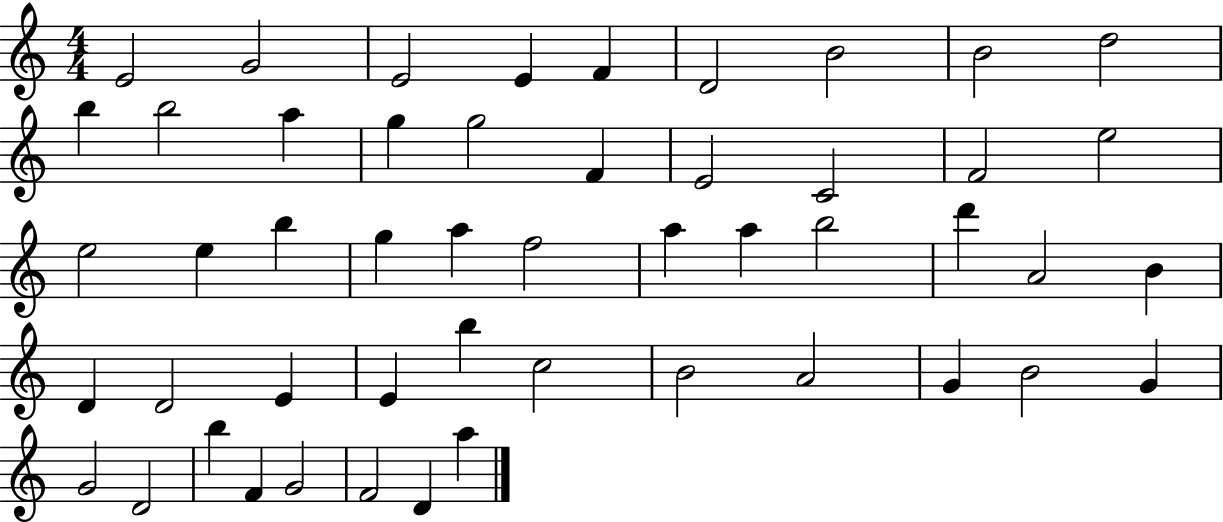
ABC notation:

X:1
T:
M:4/4
L:1/8
K:C
E4 G4 | E4 E2 F2 | D4 B4 | B4 d4 |
b2 b4 a2 | g2 g4 F2 | E4 C4 | F4 e4 |
e4 e2 b2 | g2 a2 f4 | a2 a2 b4 | d'2 A4 B2 |
D2 D4 E2 | E2 b2 c4 | B4 A4 | G2 B4 G2 |
G4 D4 | b2 F2 G4 | F4 D2 a2 |]